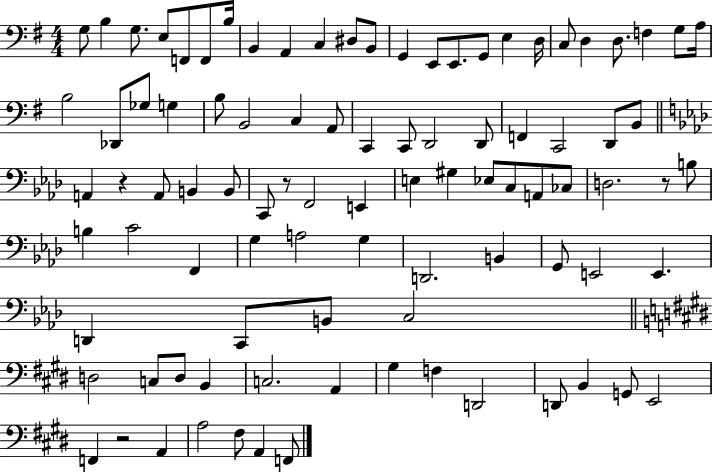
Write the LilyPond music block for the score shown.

{
  \clef bass
  \numericTimeSignature
  \time 4/4
  \key g \major
  g8 b4 g8. e8 f,8 f,8 b16 | b,4 a,4 c4 dis8 b,8 | g,4 e,8 e,8. g,8 e4 d16 | c8 d4 d8. f4 g8 a16 | \break b2 des,8 ges8 g4 | b8 b,2 c4 a,8 | c,4 c,8 d,2 d,8 | f,4 c,2 d,8 b,8 | \break \bar "||" \break \key aes \major a,4 r4 a,8 b,4 b,8 | c,8 r8 f,2 e,4 | e4 gis4 ees8 c8 a,8 ces8 | d2. r8 b8 | \break b4 c'2 f,4 | g4 a2 g4 | d,2. b,4 | g,8 e,2 e,4. | \break d,4 c,8 b,8 c2 | \bar "||" \break \key e \major d2 c8 d8 b,4 | c2. a,4 | gis4 f4 d,2 | d,8 b,4 g,8 e,2 | \break f,4 r2 a,4 | a2 fis8 a,4 f,8 | \bar "|."
}